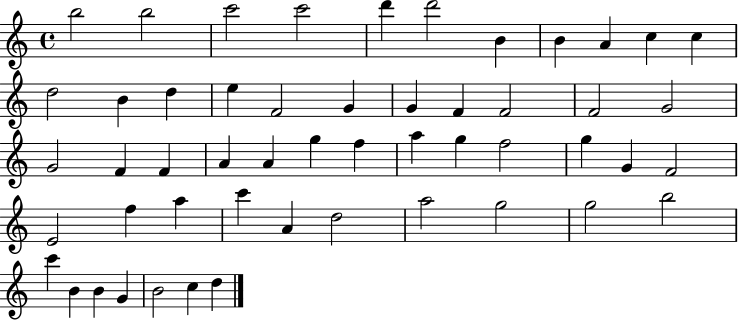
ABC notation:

X:1
T:
M:C
L:1/8
K:C
b4 b4 | c'4 c'4 | d'2 d'4 B2 | B2 A2 c2 c2 |
d4 B2 d2 | e2 F4 G2 | G2 F2 F4 | F4 G4 |
G4 F2 F2 | A2 A2 g2 f2 | a2 g2 f4 | g2 G2 F4 |
E4 f2 a2 | c'2 A2 d4 | a4 g4 | g4 b4 |
c'2 B2 B2 G2 | B4 c2 d2 |]